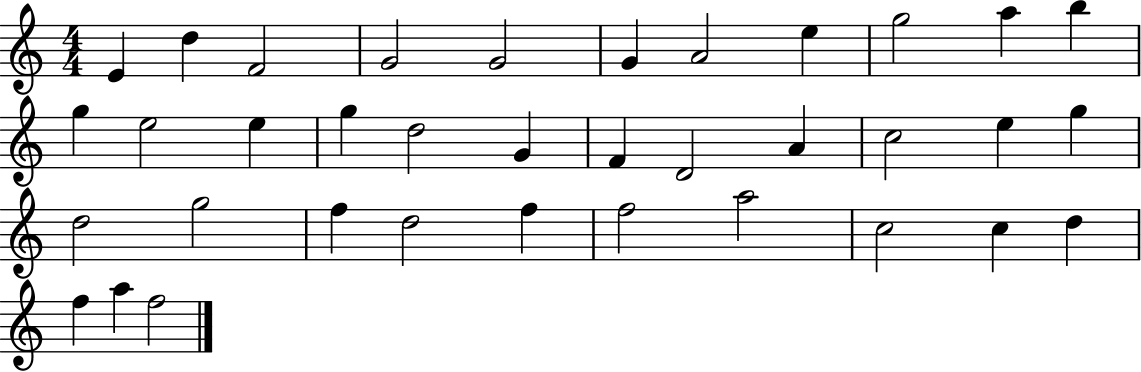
E4/q D5/q F4/h G4/h G4/h G4/q A4/h E5/q G5/h A5/q B5/q G5/q E5/h E5/q G5/q D5/h G4/q F4/q D4/h A4/q C5/h E5/q G5/q D5/h G5/h F5/q D5/h F5/q F5/h A5/h C5/h C5/q D5/q F5/q A5/q F5/h